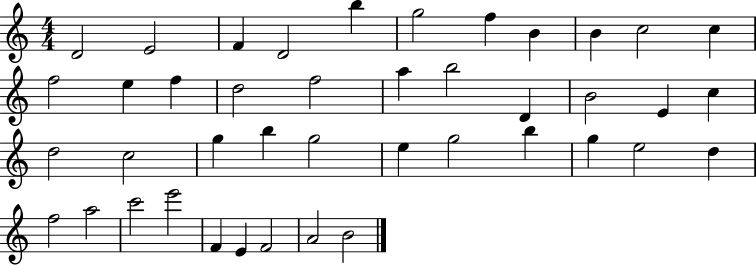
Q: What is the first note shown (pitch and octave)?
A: D4